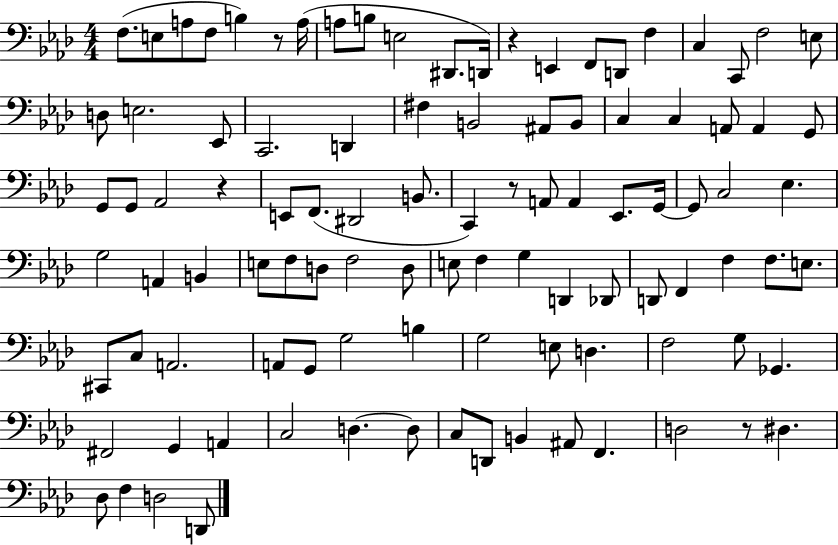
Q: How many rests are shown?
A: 5